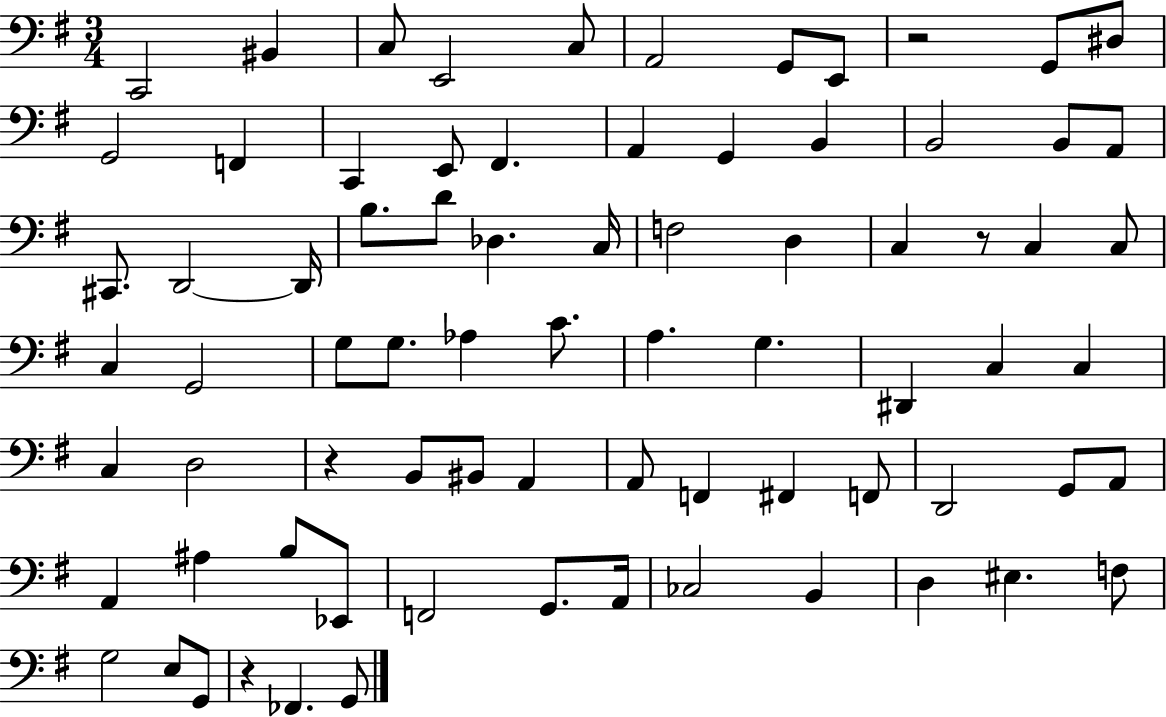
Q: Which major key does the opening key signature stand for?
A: G major